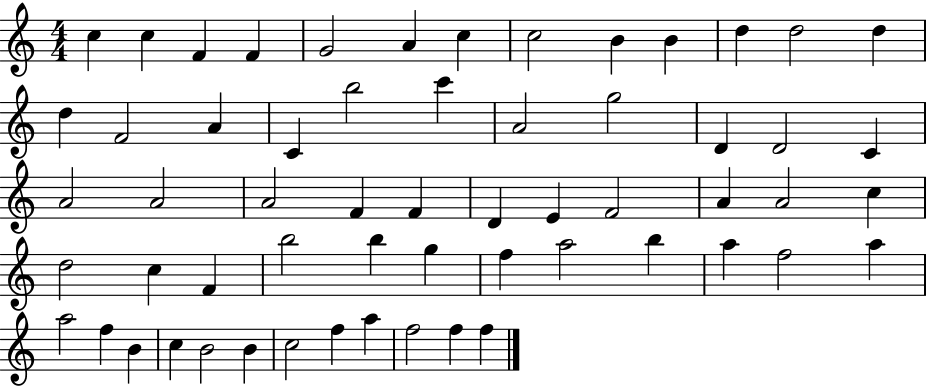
{
  \clef treble
  \numericTimeSignature
  \time 4/4
  \key c \major
  c''4 c''4 f'4 f'4 | g'2 a'4 c''4 | c''2 b'4 b'4 | d''4 d''2 d''4 | \break d''4 f'2 a'4 | c'4 b''2 c'''4 | a'2 g''2 | d'4 d'2 c'4 | \break a'2 a'2 | a'2 f'4 f'4 | d'4 e'4 f'2 | a'4 a'2 c''4 | \break d''2 c''4 f'4 | b''2 b''4 g''4 | f''4 a''2 b''4 | a''4 f''2 a''4 | \break a''2 f''4 b'4 | c''4 b'2 b'4 | c''2 f''4 a''4 | f''2 f''4 f''4 | \break \bar "|."
}